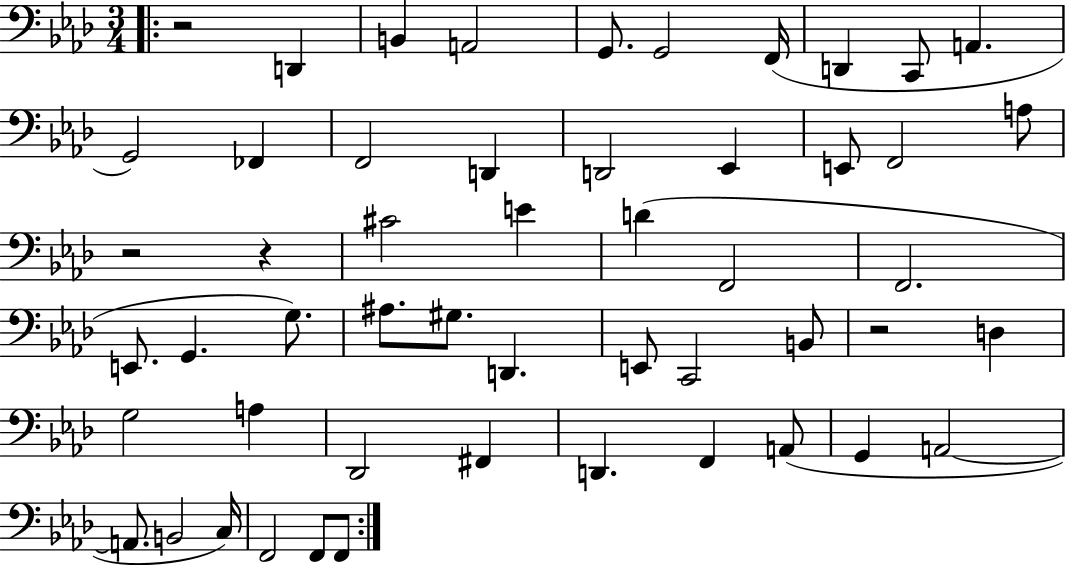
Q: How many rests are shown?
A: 4